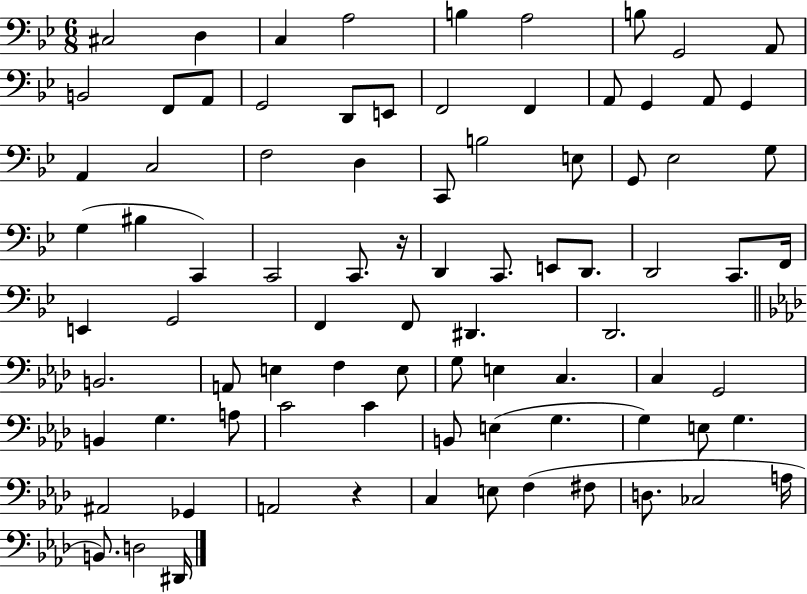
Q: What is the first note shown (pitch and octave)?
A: C#3